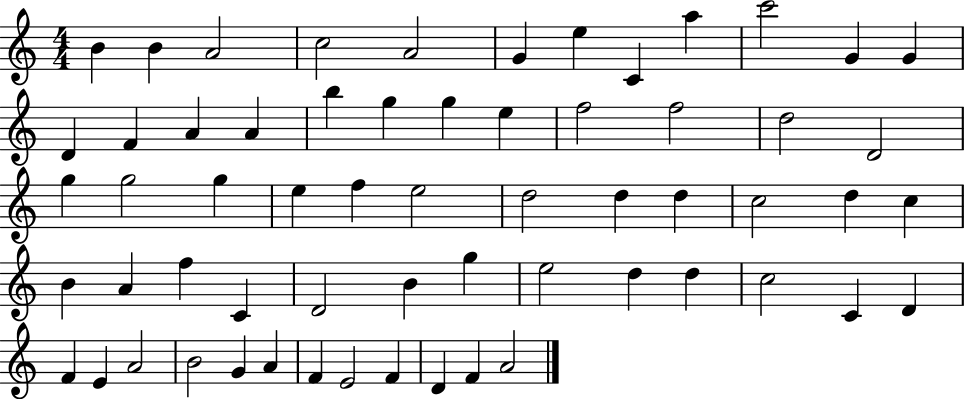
{
  \clef treble
  \numericTimeSignature
  \time 4/4
  \key c \major
  b'4 b'4 a'2 | c''2 a'2 | g'4 e''4 c'4 a''4 | c'''2 g'4 g'4 | \break d'4 f'4 a'4 a'4 | b''4 g''4 g''4 e''4 | f''2 f''2 | d''2 d'2 | \break g''4 g''2 g''4 | e''4 f''4 e''2 | d''2 d''4 d''4 | c''2 d''4 c''4 | \break b'4 a'4 f''4 c'4 | d'2 b'4 g''4 | e''2 d''4 d''4 | c''2 c'4 d'4 | \break f'4 e'4 a'2 | b'2 g'4 a'4 | f'4 e'2 f'4 | d'4 f'4 a'2 | \break \bar "|."
}